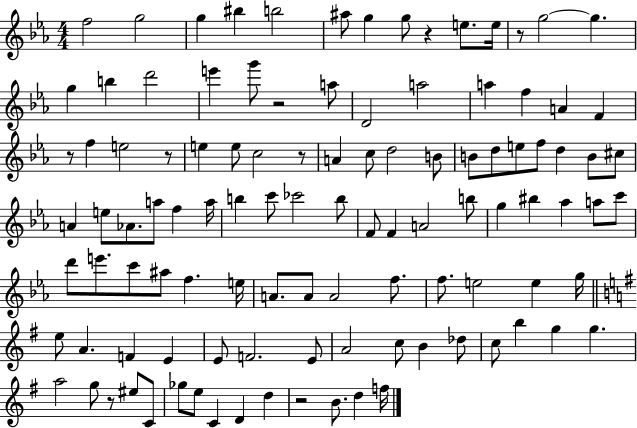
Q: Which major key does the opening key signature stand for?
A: Eb major